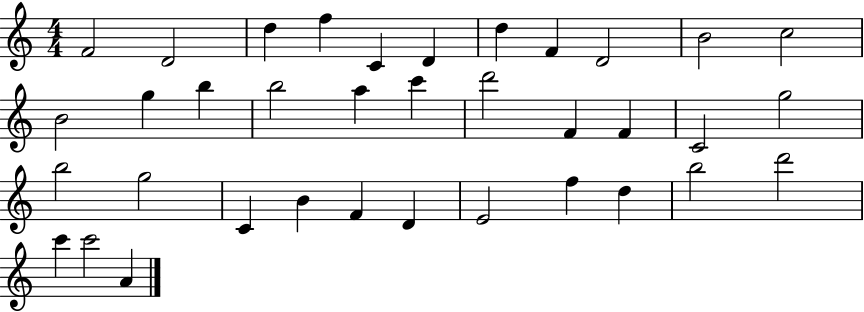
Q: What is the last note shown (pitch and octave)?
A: A4